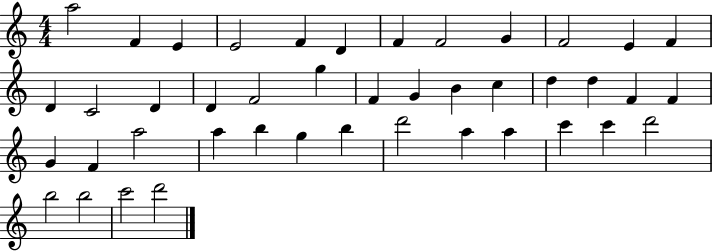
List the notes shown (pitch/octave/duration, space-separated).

A5/h F4/q E4/q E4/h F4/q D4/q F4/q F4/h G4/q F4/h E4/q F4/q D4/q C4/h D4/q D4/q F4/h G5/q F4/q G4/q B4/q C5/q D5/q D5/q F4/q F4/q G4/q F4/q A5/h A5/q B5/q G5/q B5/q D6/h A5/q A5/q C6/q C6/q D6/h B5/h B5/h C6/h D6/h